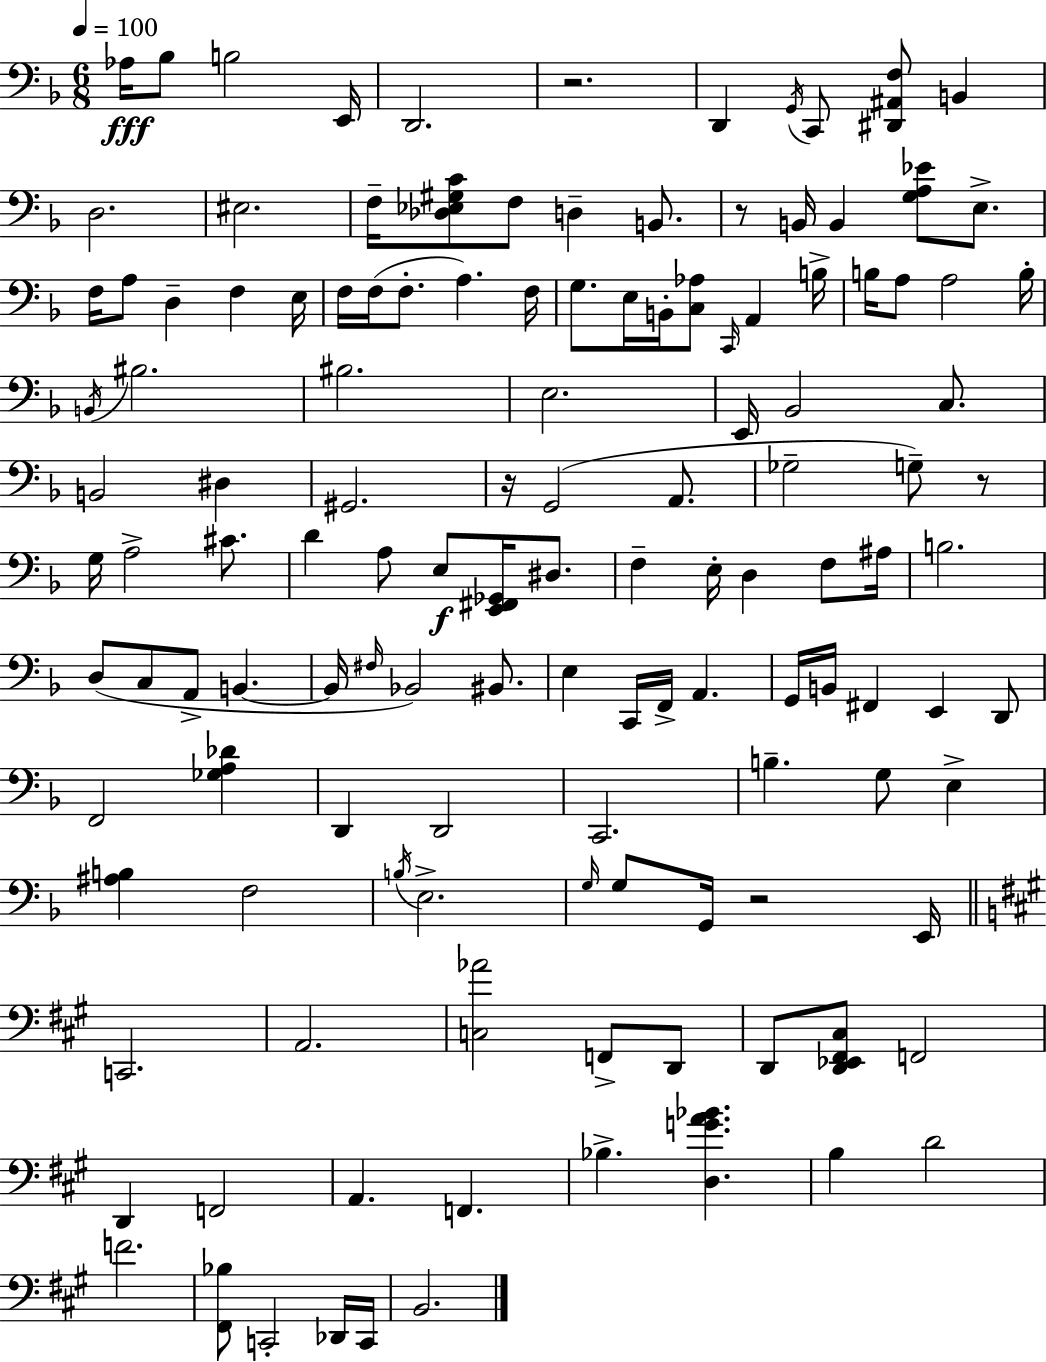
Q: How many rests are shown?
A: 5